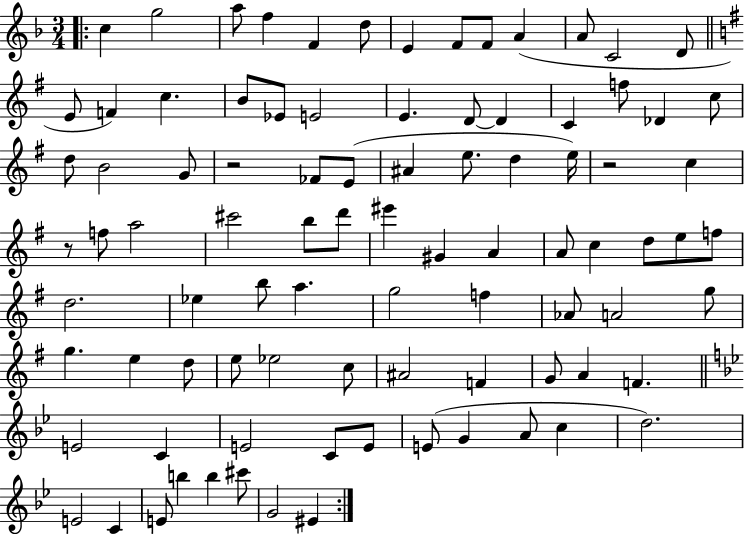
{
  \clef treble
  \numericTimeSignature
  \time 3/4
  \key f \major
  \repeat volta 2 { \bar ".|:" c''4 g''2 | a''8 f''4 f'4 d''8 | e'4 f'8 f'8 a'4( | a'8 c'2 d'8 | \break \bar "||" \break \key g \major e'8 f'4) c''4. | b'8 ees'8 e'2 | e'4. d'8~ d'4 | c'4 f''8 des'4 c''8 | \break d''8 b'2 g'8 | r2 fes'8 e'8( | ais'4 e''8. d''4 e''16) | r2 c''4 | \break r8 f''8 a''2 | cis'''2 b''8 d'''8 | eis'''4 gis'4 a'4 | a'8 c''4 d''8 e''8 f''8 | \break d''2. | ees''4 b''8 a''4. | g''2 f''4 | aes'8 a'2 g''8 | \break g''4. e''4 d''8 | e''8 ees''2 c''8 | ais'2 f'4 | g'8 a'4 f'4. | \break \bar "||" \break \key bes \major e'2 c'4 | e'2 c'8 e'8 | e'8( g'4 a'8 c''4 | d''2.) | \break e'2 c'4 | e'8 b''4 b''4 cis'''8 | g'2 eis'4 | }
}